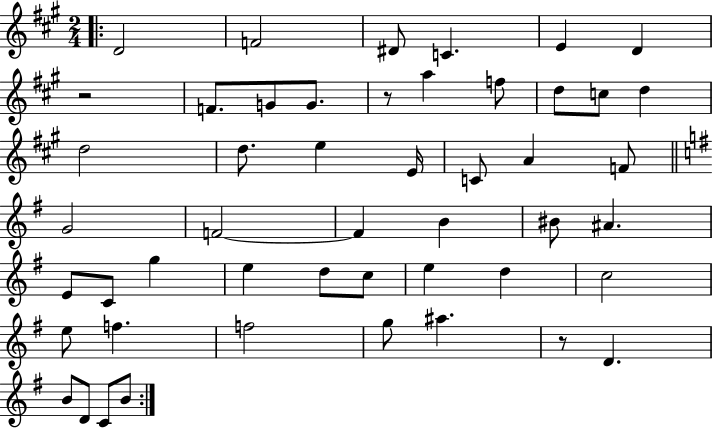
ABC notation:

X:1
T:
M:2/4
L:1/8
K:A
|: D4 | =F4 | ^D =C3 | E2 D2 |
z4 | =F3/2 =G =G3/2 | z a2 =f | d =c d2 |
d4 | d3/2 e2 E/2 | =C A2 =F ||
K:G
G4 | =F4- | =F2 B2 | ^B ^A3 |
E C g2 | e2 d c | e2 d2 | c4 |
e =f3 | =f4 | g ^a3 | z D3 |
B D C B :|